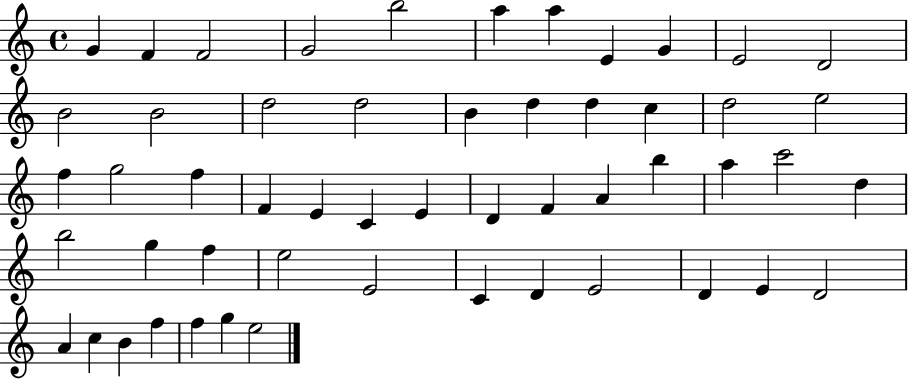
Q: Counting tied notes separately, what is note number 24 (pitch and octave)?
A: F5